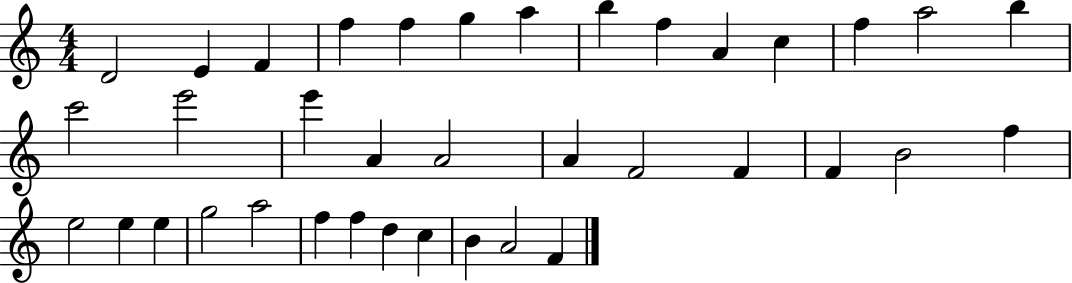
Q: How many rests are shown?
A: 0